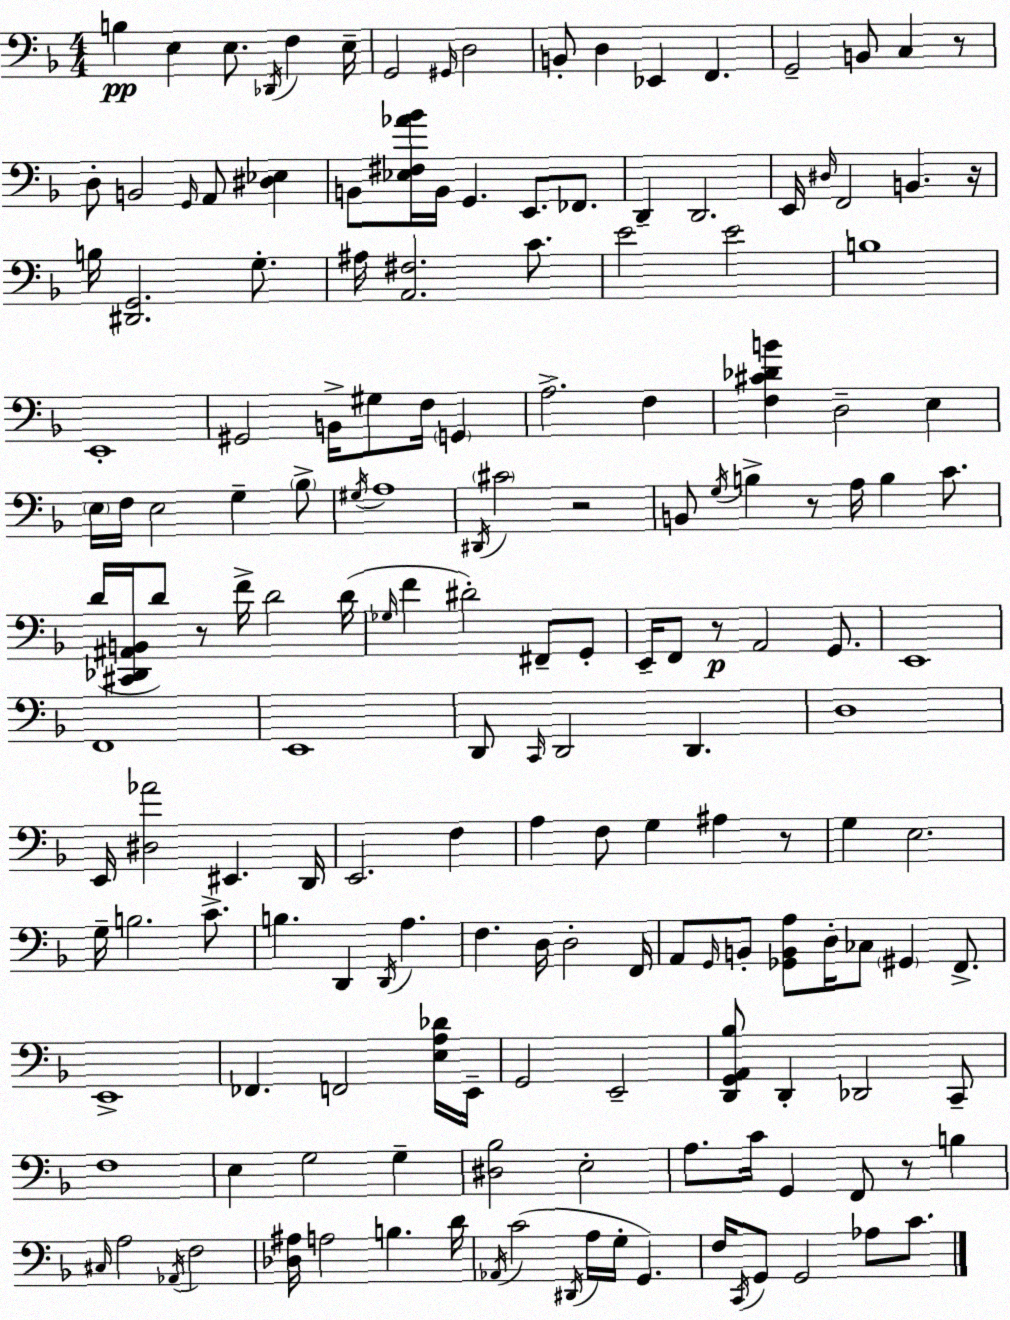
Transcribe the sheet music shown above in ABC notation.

X:1
T:
M:4/4
L:1/8
K:F clef=bass
!pp!=B,2 E,2 E,3/2 {/_D,,/2} F,2 !tenuto!E,/2 | G,,4 {^G,,/2} D,4 | .=B,, D,2 _E,,2 F,,3 | !tenuto!G,,4 =B,, C,2 z |
.D, =B,,4 {G,,/2} A,, [^D,_E,]2 | =B,, [_E,^F,_A_B]/2 =B,,/2 G,,3 =E,,3/2 _F,,3/2 | !tenuto!D,,2 D,,6 | E,,/2 {^D,/2} F,,4 =B,,3 z/2 |
=B,/2 [^D,,G,,]6 .G,3/2 | ^A,/2 [=A,,^F,]6 C3/2 | E4 E4 | =B,8 |
.E,,8 | ^G,,4 !accent!=B,,/2 ^G, F,/2 =G,,2 | !accent!A,6 F,2 | [F,^C_D=B]2 !tenuto!=D,4 E,2 |
E,/2 F,/2 E,4 !tenuto!G,2 !accent!B, | {/^G,/2} A,8 | {/^D,,/2} ^C4 z4 | =B,, {/G,/2} !accent!=B,2 z A,/2 =B,2 C3/2 |
(D/2 [^C,,_D,,^A,,=B,,]/2 =D) z !accent!F/2 =D4 (=D/2 | {_G,/2} F2 .^D4) !tenuto!^F,, .=G,, | !tenuto!E,,/2 F,, !p!z A,,4 G,,3/2 | E,,8 |
F,,8 | E,,8 | D,, {C,,/2} D,,4 D,,3 | D,8 |
E,,/2 [^D,_A]4 ^E,,3 =D,,/2 | E,,6 F,2 | A,2 F, G,2 ^A,2 z | G,2 E,6 |
!tenuto!G,/2 =B,6 !accent!C3/2 | =B,3 D,,2 {/D,,/2} A,3 | F,3 D,/2 .D,4 F,,/2 | A,, {G,,/2} .=B,, [_G,,=B,,A,] .D,/2 _C, ^G,,2 !accent!F,,3/2 |
!accent!E,,8 | _F,,3 =F,,4 [E,A,_D]/2 !tenuto!E,,/2 | G,,4 !tenuto!E,,4 | [D,,G,,A,,B,] .D,,2 _D,,4 !tenuto!C,, |
F,8 | E,2 G,4 !tenuto!G,2 | [^D,B,]4 .E,4 | A,3/2 C/2 G,,2 F,, z =B,2 |
{^C,/2} A,4 {/_A,,/2} F,4 | [_D,^A,]/2 =A,4 =B,3 =D/2 | {/_A,,/2} (C4 {/^D,,/2} =A,/2 .G,/2 G,,3) | F,/2 {/C,,/2} G,, G,,4 _A, C3/2 |]